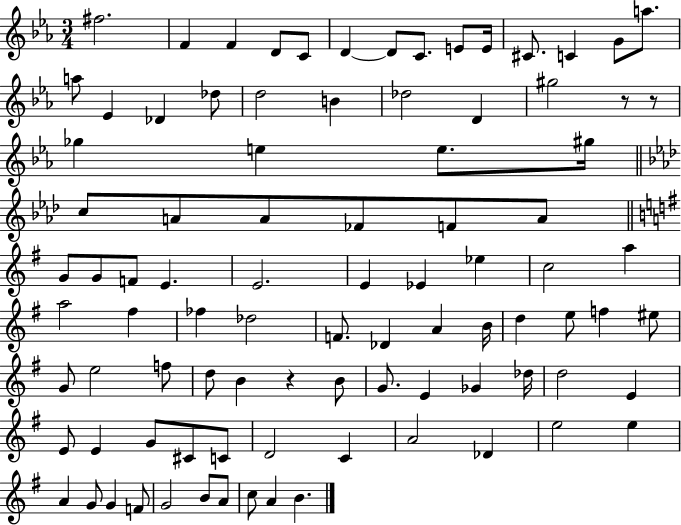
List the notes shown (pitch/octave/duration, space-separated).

F#5/h. F4/q F4/q D4/e C4/e D4/q D4/e C4/e. E4/e E4/s C#4/e. C4/q G4/e A5/e. A5/e Eb4/q Db4/q Db5/e D5/h B4/q Db5/h D4/q G#5/h R/e R/e Gb5/q E5/q E5/e. G#5/s C5/e A4/e A4/e Fb4/e F4/e A4/e G4/e G4/e F4/e E4/q. E4/h. E4/q Eb4/q Eb5/q C5/h A5/q A5/h F#5/q Fb5/q Db5/h F4/e. Db4/q A4/q B4/s D5/q E5/e F5/q E#5/e G4/e E5/h F5/e D5/e B4/q R/q B4/e G4/e. E4/q Gb4/q Db5/s D5/h E4/q E4/e E4/q G4/e C#4/e C4/e D4/h C4/q A4/h Db4/q E5/h E5/q A4/q G4/e G4/q F4/e G4/h B4/e A4/e C5/e A4/q B4/q.